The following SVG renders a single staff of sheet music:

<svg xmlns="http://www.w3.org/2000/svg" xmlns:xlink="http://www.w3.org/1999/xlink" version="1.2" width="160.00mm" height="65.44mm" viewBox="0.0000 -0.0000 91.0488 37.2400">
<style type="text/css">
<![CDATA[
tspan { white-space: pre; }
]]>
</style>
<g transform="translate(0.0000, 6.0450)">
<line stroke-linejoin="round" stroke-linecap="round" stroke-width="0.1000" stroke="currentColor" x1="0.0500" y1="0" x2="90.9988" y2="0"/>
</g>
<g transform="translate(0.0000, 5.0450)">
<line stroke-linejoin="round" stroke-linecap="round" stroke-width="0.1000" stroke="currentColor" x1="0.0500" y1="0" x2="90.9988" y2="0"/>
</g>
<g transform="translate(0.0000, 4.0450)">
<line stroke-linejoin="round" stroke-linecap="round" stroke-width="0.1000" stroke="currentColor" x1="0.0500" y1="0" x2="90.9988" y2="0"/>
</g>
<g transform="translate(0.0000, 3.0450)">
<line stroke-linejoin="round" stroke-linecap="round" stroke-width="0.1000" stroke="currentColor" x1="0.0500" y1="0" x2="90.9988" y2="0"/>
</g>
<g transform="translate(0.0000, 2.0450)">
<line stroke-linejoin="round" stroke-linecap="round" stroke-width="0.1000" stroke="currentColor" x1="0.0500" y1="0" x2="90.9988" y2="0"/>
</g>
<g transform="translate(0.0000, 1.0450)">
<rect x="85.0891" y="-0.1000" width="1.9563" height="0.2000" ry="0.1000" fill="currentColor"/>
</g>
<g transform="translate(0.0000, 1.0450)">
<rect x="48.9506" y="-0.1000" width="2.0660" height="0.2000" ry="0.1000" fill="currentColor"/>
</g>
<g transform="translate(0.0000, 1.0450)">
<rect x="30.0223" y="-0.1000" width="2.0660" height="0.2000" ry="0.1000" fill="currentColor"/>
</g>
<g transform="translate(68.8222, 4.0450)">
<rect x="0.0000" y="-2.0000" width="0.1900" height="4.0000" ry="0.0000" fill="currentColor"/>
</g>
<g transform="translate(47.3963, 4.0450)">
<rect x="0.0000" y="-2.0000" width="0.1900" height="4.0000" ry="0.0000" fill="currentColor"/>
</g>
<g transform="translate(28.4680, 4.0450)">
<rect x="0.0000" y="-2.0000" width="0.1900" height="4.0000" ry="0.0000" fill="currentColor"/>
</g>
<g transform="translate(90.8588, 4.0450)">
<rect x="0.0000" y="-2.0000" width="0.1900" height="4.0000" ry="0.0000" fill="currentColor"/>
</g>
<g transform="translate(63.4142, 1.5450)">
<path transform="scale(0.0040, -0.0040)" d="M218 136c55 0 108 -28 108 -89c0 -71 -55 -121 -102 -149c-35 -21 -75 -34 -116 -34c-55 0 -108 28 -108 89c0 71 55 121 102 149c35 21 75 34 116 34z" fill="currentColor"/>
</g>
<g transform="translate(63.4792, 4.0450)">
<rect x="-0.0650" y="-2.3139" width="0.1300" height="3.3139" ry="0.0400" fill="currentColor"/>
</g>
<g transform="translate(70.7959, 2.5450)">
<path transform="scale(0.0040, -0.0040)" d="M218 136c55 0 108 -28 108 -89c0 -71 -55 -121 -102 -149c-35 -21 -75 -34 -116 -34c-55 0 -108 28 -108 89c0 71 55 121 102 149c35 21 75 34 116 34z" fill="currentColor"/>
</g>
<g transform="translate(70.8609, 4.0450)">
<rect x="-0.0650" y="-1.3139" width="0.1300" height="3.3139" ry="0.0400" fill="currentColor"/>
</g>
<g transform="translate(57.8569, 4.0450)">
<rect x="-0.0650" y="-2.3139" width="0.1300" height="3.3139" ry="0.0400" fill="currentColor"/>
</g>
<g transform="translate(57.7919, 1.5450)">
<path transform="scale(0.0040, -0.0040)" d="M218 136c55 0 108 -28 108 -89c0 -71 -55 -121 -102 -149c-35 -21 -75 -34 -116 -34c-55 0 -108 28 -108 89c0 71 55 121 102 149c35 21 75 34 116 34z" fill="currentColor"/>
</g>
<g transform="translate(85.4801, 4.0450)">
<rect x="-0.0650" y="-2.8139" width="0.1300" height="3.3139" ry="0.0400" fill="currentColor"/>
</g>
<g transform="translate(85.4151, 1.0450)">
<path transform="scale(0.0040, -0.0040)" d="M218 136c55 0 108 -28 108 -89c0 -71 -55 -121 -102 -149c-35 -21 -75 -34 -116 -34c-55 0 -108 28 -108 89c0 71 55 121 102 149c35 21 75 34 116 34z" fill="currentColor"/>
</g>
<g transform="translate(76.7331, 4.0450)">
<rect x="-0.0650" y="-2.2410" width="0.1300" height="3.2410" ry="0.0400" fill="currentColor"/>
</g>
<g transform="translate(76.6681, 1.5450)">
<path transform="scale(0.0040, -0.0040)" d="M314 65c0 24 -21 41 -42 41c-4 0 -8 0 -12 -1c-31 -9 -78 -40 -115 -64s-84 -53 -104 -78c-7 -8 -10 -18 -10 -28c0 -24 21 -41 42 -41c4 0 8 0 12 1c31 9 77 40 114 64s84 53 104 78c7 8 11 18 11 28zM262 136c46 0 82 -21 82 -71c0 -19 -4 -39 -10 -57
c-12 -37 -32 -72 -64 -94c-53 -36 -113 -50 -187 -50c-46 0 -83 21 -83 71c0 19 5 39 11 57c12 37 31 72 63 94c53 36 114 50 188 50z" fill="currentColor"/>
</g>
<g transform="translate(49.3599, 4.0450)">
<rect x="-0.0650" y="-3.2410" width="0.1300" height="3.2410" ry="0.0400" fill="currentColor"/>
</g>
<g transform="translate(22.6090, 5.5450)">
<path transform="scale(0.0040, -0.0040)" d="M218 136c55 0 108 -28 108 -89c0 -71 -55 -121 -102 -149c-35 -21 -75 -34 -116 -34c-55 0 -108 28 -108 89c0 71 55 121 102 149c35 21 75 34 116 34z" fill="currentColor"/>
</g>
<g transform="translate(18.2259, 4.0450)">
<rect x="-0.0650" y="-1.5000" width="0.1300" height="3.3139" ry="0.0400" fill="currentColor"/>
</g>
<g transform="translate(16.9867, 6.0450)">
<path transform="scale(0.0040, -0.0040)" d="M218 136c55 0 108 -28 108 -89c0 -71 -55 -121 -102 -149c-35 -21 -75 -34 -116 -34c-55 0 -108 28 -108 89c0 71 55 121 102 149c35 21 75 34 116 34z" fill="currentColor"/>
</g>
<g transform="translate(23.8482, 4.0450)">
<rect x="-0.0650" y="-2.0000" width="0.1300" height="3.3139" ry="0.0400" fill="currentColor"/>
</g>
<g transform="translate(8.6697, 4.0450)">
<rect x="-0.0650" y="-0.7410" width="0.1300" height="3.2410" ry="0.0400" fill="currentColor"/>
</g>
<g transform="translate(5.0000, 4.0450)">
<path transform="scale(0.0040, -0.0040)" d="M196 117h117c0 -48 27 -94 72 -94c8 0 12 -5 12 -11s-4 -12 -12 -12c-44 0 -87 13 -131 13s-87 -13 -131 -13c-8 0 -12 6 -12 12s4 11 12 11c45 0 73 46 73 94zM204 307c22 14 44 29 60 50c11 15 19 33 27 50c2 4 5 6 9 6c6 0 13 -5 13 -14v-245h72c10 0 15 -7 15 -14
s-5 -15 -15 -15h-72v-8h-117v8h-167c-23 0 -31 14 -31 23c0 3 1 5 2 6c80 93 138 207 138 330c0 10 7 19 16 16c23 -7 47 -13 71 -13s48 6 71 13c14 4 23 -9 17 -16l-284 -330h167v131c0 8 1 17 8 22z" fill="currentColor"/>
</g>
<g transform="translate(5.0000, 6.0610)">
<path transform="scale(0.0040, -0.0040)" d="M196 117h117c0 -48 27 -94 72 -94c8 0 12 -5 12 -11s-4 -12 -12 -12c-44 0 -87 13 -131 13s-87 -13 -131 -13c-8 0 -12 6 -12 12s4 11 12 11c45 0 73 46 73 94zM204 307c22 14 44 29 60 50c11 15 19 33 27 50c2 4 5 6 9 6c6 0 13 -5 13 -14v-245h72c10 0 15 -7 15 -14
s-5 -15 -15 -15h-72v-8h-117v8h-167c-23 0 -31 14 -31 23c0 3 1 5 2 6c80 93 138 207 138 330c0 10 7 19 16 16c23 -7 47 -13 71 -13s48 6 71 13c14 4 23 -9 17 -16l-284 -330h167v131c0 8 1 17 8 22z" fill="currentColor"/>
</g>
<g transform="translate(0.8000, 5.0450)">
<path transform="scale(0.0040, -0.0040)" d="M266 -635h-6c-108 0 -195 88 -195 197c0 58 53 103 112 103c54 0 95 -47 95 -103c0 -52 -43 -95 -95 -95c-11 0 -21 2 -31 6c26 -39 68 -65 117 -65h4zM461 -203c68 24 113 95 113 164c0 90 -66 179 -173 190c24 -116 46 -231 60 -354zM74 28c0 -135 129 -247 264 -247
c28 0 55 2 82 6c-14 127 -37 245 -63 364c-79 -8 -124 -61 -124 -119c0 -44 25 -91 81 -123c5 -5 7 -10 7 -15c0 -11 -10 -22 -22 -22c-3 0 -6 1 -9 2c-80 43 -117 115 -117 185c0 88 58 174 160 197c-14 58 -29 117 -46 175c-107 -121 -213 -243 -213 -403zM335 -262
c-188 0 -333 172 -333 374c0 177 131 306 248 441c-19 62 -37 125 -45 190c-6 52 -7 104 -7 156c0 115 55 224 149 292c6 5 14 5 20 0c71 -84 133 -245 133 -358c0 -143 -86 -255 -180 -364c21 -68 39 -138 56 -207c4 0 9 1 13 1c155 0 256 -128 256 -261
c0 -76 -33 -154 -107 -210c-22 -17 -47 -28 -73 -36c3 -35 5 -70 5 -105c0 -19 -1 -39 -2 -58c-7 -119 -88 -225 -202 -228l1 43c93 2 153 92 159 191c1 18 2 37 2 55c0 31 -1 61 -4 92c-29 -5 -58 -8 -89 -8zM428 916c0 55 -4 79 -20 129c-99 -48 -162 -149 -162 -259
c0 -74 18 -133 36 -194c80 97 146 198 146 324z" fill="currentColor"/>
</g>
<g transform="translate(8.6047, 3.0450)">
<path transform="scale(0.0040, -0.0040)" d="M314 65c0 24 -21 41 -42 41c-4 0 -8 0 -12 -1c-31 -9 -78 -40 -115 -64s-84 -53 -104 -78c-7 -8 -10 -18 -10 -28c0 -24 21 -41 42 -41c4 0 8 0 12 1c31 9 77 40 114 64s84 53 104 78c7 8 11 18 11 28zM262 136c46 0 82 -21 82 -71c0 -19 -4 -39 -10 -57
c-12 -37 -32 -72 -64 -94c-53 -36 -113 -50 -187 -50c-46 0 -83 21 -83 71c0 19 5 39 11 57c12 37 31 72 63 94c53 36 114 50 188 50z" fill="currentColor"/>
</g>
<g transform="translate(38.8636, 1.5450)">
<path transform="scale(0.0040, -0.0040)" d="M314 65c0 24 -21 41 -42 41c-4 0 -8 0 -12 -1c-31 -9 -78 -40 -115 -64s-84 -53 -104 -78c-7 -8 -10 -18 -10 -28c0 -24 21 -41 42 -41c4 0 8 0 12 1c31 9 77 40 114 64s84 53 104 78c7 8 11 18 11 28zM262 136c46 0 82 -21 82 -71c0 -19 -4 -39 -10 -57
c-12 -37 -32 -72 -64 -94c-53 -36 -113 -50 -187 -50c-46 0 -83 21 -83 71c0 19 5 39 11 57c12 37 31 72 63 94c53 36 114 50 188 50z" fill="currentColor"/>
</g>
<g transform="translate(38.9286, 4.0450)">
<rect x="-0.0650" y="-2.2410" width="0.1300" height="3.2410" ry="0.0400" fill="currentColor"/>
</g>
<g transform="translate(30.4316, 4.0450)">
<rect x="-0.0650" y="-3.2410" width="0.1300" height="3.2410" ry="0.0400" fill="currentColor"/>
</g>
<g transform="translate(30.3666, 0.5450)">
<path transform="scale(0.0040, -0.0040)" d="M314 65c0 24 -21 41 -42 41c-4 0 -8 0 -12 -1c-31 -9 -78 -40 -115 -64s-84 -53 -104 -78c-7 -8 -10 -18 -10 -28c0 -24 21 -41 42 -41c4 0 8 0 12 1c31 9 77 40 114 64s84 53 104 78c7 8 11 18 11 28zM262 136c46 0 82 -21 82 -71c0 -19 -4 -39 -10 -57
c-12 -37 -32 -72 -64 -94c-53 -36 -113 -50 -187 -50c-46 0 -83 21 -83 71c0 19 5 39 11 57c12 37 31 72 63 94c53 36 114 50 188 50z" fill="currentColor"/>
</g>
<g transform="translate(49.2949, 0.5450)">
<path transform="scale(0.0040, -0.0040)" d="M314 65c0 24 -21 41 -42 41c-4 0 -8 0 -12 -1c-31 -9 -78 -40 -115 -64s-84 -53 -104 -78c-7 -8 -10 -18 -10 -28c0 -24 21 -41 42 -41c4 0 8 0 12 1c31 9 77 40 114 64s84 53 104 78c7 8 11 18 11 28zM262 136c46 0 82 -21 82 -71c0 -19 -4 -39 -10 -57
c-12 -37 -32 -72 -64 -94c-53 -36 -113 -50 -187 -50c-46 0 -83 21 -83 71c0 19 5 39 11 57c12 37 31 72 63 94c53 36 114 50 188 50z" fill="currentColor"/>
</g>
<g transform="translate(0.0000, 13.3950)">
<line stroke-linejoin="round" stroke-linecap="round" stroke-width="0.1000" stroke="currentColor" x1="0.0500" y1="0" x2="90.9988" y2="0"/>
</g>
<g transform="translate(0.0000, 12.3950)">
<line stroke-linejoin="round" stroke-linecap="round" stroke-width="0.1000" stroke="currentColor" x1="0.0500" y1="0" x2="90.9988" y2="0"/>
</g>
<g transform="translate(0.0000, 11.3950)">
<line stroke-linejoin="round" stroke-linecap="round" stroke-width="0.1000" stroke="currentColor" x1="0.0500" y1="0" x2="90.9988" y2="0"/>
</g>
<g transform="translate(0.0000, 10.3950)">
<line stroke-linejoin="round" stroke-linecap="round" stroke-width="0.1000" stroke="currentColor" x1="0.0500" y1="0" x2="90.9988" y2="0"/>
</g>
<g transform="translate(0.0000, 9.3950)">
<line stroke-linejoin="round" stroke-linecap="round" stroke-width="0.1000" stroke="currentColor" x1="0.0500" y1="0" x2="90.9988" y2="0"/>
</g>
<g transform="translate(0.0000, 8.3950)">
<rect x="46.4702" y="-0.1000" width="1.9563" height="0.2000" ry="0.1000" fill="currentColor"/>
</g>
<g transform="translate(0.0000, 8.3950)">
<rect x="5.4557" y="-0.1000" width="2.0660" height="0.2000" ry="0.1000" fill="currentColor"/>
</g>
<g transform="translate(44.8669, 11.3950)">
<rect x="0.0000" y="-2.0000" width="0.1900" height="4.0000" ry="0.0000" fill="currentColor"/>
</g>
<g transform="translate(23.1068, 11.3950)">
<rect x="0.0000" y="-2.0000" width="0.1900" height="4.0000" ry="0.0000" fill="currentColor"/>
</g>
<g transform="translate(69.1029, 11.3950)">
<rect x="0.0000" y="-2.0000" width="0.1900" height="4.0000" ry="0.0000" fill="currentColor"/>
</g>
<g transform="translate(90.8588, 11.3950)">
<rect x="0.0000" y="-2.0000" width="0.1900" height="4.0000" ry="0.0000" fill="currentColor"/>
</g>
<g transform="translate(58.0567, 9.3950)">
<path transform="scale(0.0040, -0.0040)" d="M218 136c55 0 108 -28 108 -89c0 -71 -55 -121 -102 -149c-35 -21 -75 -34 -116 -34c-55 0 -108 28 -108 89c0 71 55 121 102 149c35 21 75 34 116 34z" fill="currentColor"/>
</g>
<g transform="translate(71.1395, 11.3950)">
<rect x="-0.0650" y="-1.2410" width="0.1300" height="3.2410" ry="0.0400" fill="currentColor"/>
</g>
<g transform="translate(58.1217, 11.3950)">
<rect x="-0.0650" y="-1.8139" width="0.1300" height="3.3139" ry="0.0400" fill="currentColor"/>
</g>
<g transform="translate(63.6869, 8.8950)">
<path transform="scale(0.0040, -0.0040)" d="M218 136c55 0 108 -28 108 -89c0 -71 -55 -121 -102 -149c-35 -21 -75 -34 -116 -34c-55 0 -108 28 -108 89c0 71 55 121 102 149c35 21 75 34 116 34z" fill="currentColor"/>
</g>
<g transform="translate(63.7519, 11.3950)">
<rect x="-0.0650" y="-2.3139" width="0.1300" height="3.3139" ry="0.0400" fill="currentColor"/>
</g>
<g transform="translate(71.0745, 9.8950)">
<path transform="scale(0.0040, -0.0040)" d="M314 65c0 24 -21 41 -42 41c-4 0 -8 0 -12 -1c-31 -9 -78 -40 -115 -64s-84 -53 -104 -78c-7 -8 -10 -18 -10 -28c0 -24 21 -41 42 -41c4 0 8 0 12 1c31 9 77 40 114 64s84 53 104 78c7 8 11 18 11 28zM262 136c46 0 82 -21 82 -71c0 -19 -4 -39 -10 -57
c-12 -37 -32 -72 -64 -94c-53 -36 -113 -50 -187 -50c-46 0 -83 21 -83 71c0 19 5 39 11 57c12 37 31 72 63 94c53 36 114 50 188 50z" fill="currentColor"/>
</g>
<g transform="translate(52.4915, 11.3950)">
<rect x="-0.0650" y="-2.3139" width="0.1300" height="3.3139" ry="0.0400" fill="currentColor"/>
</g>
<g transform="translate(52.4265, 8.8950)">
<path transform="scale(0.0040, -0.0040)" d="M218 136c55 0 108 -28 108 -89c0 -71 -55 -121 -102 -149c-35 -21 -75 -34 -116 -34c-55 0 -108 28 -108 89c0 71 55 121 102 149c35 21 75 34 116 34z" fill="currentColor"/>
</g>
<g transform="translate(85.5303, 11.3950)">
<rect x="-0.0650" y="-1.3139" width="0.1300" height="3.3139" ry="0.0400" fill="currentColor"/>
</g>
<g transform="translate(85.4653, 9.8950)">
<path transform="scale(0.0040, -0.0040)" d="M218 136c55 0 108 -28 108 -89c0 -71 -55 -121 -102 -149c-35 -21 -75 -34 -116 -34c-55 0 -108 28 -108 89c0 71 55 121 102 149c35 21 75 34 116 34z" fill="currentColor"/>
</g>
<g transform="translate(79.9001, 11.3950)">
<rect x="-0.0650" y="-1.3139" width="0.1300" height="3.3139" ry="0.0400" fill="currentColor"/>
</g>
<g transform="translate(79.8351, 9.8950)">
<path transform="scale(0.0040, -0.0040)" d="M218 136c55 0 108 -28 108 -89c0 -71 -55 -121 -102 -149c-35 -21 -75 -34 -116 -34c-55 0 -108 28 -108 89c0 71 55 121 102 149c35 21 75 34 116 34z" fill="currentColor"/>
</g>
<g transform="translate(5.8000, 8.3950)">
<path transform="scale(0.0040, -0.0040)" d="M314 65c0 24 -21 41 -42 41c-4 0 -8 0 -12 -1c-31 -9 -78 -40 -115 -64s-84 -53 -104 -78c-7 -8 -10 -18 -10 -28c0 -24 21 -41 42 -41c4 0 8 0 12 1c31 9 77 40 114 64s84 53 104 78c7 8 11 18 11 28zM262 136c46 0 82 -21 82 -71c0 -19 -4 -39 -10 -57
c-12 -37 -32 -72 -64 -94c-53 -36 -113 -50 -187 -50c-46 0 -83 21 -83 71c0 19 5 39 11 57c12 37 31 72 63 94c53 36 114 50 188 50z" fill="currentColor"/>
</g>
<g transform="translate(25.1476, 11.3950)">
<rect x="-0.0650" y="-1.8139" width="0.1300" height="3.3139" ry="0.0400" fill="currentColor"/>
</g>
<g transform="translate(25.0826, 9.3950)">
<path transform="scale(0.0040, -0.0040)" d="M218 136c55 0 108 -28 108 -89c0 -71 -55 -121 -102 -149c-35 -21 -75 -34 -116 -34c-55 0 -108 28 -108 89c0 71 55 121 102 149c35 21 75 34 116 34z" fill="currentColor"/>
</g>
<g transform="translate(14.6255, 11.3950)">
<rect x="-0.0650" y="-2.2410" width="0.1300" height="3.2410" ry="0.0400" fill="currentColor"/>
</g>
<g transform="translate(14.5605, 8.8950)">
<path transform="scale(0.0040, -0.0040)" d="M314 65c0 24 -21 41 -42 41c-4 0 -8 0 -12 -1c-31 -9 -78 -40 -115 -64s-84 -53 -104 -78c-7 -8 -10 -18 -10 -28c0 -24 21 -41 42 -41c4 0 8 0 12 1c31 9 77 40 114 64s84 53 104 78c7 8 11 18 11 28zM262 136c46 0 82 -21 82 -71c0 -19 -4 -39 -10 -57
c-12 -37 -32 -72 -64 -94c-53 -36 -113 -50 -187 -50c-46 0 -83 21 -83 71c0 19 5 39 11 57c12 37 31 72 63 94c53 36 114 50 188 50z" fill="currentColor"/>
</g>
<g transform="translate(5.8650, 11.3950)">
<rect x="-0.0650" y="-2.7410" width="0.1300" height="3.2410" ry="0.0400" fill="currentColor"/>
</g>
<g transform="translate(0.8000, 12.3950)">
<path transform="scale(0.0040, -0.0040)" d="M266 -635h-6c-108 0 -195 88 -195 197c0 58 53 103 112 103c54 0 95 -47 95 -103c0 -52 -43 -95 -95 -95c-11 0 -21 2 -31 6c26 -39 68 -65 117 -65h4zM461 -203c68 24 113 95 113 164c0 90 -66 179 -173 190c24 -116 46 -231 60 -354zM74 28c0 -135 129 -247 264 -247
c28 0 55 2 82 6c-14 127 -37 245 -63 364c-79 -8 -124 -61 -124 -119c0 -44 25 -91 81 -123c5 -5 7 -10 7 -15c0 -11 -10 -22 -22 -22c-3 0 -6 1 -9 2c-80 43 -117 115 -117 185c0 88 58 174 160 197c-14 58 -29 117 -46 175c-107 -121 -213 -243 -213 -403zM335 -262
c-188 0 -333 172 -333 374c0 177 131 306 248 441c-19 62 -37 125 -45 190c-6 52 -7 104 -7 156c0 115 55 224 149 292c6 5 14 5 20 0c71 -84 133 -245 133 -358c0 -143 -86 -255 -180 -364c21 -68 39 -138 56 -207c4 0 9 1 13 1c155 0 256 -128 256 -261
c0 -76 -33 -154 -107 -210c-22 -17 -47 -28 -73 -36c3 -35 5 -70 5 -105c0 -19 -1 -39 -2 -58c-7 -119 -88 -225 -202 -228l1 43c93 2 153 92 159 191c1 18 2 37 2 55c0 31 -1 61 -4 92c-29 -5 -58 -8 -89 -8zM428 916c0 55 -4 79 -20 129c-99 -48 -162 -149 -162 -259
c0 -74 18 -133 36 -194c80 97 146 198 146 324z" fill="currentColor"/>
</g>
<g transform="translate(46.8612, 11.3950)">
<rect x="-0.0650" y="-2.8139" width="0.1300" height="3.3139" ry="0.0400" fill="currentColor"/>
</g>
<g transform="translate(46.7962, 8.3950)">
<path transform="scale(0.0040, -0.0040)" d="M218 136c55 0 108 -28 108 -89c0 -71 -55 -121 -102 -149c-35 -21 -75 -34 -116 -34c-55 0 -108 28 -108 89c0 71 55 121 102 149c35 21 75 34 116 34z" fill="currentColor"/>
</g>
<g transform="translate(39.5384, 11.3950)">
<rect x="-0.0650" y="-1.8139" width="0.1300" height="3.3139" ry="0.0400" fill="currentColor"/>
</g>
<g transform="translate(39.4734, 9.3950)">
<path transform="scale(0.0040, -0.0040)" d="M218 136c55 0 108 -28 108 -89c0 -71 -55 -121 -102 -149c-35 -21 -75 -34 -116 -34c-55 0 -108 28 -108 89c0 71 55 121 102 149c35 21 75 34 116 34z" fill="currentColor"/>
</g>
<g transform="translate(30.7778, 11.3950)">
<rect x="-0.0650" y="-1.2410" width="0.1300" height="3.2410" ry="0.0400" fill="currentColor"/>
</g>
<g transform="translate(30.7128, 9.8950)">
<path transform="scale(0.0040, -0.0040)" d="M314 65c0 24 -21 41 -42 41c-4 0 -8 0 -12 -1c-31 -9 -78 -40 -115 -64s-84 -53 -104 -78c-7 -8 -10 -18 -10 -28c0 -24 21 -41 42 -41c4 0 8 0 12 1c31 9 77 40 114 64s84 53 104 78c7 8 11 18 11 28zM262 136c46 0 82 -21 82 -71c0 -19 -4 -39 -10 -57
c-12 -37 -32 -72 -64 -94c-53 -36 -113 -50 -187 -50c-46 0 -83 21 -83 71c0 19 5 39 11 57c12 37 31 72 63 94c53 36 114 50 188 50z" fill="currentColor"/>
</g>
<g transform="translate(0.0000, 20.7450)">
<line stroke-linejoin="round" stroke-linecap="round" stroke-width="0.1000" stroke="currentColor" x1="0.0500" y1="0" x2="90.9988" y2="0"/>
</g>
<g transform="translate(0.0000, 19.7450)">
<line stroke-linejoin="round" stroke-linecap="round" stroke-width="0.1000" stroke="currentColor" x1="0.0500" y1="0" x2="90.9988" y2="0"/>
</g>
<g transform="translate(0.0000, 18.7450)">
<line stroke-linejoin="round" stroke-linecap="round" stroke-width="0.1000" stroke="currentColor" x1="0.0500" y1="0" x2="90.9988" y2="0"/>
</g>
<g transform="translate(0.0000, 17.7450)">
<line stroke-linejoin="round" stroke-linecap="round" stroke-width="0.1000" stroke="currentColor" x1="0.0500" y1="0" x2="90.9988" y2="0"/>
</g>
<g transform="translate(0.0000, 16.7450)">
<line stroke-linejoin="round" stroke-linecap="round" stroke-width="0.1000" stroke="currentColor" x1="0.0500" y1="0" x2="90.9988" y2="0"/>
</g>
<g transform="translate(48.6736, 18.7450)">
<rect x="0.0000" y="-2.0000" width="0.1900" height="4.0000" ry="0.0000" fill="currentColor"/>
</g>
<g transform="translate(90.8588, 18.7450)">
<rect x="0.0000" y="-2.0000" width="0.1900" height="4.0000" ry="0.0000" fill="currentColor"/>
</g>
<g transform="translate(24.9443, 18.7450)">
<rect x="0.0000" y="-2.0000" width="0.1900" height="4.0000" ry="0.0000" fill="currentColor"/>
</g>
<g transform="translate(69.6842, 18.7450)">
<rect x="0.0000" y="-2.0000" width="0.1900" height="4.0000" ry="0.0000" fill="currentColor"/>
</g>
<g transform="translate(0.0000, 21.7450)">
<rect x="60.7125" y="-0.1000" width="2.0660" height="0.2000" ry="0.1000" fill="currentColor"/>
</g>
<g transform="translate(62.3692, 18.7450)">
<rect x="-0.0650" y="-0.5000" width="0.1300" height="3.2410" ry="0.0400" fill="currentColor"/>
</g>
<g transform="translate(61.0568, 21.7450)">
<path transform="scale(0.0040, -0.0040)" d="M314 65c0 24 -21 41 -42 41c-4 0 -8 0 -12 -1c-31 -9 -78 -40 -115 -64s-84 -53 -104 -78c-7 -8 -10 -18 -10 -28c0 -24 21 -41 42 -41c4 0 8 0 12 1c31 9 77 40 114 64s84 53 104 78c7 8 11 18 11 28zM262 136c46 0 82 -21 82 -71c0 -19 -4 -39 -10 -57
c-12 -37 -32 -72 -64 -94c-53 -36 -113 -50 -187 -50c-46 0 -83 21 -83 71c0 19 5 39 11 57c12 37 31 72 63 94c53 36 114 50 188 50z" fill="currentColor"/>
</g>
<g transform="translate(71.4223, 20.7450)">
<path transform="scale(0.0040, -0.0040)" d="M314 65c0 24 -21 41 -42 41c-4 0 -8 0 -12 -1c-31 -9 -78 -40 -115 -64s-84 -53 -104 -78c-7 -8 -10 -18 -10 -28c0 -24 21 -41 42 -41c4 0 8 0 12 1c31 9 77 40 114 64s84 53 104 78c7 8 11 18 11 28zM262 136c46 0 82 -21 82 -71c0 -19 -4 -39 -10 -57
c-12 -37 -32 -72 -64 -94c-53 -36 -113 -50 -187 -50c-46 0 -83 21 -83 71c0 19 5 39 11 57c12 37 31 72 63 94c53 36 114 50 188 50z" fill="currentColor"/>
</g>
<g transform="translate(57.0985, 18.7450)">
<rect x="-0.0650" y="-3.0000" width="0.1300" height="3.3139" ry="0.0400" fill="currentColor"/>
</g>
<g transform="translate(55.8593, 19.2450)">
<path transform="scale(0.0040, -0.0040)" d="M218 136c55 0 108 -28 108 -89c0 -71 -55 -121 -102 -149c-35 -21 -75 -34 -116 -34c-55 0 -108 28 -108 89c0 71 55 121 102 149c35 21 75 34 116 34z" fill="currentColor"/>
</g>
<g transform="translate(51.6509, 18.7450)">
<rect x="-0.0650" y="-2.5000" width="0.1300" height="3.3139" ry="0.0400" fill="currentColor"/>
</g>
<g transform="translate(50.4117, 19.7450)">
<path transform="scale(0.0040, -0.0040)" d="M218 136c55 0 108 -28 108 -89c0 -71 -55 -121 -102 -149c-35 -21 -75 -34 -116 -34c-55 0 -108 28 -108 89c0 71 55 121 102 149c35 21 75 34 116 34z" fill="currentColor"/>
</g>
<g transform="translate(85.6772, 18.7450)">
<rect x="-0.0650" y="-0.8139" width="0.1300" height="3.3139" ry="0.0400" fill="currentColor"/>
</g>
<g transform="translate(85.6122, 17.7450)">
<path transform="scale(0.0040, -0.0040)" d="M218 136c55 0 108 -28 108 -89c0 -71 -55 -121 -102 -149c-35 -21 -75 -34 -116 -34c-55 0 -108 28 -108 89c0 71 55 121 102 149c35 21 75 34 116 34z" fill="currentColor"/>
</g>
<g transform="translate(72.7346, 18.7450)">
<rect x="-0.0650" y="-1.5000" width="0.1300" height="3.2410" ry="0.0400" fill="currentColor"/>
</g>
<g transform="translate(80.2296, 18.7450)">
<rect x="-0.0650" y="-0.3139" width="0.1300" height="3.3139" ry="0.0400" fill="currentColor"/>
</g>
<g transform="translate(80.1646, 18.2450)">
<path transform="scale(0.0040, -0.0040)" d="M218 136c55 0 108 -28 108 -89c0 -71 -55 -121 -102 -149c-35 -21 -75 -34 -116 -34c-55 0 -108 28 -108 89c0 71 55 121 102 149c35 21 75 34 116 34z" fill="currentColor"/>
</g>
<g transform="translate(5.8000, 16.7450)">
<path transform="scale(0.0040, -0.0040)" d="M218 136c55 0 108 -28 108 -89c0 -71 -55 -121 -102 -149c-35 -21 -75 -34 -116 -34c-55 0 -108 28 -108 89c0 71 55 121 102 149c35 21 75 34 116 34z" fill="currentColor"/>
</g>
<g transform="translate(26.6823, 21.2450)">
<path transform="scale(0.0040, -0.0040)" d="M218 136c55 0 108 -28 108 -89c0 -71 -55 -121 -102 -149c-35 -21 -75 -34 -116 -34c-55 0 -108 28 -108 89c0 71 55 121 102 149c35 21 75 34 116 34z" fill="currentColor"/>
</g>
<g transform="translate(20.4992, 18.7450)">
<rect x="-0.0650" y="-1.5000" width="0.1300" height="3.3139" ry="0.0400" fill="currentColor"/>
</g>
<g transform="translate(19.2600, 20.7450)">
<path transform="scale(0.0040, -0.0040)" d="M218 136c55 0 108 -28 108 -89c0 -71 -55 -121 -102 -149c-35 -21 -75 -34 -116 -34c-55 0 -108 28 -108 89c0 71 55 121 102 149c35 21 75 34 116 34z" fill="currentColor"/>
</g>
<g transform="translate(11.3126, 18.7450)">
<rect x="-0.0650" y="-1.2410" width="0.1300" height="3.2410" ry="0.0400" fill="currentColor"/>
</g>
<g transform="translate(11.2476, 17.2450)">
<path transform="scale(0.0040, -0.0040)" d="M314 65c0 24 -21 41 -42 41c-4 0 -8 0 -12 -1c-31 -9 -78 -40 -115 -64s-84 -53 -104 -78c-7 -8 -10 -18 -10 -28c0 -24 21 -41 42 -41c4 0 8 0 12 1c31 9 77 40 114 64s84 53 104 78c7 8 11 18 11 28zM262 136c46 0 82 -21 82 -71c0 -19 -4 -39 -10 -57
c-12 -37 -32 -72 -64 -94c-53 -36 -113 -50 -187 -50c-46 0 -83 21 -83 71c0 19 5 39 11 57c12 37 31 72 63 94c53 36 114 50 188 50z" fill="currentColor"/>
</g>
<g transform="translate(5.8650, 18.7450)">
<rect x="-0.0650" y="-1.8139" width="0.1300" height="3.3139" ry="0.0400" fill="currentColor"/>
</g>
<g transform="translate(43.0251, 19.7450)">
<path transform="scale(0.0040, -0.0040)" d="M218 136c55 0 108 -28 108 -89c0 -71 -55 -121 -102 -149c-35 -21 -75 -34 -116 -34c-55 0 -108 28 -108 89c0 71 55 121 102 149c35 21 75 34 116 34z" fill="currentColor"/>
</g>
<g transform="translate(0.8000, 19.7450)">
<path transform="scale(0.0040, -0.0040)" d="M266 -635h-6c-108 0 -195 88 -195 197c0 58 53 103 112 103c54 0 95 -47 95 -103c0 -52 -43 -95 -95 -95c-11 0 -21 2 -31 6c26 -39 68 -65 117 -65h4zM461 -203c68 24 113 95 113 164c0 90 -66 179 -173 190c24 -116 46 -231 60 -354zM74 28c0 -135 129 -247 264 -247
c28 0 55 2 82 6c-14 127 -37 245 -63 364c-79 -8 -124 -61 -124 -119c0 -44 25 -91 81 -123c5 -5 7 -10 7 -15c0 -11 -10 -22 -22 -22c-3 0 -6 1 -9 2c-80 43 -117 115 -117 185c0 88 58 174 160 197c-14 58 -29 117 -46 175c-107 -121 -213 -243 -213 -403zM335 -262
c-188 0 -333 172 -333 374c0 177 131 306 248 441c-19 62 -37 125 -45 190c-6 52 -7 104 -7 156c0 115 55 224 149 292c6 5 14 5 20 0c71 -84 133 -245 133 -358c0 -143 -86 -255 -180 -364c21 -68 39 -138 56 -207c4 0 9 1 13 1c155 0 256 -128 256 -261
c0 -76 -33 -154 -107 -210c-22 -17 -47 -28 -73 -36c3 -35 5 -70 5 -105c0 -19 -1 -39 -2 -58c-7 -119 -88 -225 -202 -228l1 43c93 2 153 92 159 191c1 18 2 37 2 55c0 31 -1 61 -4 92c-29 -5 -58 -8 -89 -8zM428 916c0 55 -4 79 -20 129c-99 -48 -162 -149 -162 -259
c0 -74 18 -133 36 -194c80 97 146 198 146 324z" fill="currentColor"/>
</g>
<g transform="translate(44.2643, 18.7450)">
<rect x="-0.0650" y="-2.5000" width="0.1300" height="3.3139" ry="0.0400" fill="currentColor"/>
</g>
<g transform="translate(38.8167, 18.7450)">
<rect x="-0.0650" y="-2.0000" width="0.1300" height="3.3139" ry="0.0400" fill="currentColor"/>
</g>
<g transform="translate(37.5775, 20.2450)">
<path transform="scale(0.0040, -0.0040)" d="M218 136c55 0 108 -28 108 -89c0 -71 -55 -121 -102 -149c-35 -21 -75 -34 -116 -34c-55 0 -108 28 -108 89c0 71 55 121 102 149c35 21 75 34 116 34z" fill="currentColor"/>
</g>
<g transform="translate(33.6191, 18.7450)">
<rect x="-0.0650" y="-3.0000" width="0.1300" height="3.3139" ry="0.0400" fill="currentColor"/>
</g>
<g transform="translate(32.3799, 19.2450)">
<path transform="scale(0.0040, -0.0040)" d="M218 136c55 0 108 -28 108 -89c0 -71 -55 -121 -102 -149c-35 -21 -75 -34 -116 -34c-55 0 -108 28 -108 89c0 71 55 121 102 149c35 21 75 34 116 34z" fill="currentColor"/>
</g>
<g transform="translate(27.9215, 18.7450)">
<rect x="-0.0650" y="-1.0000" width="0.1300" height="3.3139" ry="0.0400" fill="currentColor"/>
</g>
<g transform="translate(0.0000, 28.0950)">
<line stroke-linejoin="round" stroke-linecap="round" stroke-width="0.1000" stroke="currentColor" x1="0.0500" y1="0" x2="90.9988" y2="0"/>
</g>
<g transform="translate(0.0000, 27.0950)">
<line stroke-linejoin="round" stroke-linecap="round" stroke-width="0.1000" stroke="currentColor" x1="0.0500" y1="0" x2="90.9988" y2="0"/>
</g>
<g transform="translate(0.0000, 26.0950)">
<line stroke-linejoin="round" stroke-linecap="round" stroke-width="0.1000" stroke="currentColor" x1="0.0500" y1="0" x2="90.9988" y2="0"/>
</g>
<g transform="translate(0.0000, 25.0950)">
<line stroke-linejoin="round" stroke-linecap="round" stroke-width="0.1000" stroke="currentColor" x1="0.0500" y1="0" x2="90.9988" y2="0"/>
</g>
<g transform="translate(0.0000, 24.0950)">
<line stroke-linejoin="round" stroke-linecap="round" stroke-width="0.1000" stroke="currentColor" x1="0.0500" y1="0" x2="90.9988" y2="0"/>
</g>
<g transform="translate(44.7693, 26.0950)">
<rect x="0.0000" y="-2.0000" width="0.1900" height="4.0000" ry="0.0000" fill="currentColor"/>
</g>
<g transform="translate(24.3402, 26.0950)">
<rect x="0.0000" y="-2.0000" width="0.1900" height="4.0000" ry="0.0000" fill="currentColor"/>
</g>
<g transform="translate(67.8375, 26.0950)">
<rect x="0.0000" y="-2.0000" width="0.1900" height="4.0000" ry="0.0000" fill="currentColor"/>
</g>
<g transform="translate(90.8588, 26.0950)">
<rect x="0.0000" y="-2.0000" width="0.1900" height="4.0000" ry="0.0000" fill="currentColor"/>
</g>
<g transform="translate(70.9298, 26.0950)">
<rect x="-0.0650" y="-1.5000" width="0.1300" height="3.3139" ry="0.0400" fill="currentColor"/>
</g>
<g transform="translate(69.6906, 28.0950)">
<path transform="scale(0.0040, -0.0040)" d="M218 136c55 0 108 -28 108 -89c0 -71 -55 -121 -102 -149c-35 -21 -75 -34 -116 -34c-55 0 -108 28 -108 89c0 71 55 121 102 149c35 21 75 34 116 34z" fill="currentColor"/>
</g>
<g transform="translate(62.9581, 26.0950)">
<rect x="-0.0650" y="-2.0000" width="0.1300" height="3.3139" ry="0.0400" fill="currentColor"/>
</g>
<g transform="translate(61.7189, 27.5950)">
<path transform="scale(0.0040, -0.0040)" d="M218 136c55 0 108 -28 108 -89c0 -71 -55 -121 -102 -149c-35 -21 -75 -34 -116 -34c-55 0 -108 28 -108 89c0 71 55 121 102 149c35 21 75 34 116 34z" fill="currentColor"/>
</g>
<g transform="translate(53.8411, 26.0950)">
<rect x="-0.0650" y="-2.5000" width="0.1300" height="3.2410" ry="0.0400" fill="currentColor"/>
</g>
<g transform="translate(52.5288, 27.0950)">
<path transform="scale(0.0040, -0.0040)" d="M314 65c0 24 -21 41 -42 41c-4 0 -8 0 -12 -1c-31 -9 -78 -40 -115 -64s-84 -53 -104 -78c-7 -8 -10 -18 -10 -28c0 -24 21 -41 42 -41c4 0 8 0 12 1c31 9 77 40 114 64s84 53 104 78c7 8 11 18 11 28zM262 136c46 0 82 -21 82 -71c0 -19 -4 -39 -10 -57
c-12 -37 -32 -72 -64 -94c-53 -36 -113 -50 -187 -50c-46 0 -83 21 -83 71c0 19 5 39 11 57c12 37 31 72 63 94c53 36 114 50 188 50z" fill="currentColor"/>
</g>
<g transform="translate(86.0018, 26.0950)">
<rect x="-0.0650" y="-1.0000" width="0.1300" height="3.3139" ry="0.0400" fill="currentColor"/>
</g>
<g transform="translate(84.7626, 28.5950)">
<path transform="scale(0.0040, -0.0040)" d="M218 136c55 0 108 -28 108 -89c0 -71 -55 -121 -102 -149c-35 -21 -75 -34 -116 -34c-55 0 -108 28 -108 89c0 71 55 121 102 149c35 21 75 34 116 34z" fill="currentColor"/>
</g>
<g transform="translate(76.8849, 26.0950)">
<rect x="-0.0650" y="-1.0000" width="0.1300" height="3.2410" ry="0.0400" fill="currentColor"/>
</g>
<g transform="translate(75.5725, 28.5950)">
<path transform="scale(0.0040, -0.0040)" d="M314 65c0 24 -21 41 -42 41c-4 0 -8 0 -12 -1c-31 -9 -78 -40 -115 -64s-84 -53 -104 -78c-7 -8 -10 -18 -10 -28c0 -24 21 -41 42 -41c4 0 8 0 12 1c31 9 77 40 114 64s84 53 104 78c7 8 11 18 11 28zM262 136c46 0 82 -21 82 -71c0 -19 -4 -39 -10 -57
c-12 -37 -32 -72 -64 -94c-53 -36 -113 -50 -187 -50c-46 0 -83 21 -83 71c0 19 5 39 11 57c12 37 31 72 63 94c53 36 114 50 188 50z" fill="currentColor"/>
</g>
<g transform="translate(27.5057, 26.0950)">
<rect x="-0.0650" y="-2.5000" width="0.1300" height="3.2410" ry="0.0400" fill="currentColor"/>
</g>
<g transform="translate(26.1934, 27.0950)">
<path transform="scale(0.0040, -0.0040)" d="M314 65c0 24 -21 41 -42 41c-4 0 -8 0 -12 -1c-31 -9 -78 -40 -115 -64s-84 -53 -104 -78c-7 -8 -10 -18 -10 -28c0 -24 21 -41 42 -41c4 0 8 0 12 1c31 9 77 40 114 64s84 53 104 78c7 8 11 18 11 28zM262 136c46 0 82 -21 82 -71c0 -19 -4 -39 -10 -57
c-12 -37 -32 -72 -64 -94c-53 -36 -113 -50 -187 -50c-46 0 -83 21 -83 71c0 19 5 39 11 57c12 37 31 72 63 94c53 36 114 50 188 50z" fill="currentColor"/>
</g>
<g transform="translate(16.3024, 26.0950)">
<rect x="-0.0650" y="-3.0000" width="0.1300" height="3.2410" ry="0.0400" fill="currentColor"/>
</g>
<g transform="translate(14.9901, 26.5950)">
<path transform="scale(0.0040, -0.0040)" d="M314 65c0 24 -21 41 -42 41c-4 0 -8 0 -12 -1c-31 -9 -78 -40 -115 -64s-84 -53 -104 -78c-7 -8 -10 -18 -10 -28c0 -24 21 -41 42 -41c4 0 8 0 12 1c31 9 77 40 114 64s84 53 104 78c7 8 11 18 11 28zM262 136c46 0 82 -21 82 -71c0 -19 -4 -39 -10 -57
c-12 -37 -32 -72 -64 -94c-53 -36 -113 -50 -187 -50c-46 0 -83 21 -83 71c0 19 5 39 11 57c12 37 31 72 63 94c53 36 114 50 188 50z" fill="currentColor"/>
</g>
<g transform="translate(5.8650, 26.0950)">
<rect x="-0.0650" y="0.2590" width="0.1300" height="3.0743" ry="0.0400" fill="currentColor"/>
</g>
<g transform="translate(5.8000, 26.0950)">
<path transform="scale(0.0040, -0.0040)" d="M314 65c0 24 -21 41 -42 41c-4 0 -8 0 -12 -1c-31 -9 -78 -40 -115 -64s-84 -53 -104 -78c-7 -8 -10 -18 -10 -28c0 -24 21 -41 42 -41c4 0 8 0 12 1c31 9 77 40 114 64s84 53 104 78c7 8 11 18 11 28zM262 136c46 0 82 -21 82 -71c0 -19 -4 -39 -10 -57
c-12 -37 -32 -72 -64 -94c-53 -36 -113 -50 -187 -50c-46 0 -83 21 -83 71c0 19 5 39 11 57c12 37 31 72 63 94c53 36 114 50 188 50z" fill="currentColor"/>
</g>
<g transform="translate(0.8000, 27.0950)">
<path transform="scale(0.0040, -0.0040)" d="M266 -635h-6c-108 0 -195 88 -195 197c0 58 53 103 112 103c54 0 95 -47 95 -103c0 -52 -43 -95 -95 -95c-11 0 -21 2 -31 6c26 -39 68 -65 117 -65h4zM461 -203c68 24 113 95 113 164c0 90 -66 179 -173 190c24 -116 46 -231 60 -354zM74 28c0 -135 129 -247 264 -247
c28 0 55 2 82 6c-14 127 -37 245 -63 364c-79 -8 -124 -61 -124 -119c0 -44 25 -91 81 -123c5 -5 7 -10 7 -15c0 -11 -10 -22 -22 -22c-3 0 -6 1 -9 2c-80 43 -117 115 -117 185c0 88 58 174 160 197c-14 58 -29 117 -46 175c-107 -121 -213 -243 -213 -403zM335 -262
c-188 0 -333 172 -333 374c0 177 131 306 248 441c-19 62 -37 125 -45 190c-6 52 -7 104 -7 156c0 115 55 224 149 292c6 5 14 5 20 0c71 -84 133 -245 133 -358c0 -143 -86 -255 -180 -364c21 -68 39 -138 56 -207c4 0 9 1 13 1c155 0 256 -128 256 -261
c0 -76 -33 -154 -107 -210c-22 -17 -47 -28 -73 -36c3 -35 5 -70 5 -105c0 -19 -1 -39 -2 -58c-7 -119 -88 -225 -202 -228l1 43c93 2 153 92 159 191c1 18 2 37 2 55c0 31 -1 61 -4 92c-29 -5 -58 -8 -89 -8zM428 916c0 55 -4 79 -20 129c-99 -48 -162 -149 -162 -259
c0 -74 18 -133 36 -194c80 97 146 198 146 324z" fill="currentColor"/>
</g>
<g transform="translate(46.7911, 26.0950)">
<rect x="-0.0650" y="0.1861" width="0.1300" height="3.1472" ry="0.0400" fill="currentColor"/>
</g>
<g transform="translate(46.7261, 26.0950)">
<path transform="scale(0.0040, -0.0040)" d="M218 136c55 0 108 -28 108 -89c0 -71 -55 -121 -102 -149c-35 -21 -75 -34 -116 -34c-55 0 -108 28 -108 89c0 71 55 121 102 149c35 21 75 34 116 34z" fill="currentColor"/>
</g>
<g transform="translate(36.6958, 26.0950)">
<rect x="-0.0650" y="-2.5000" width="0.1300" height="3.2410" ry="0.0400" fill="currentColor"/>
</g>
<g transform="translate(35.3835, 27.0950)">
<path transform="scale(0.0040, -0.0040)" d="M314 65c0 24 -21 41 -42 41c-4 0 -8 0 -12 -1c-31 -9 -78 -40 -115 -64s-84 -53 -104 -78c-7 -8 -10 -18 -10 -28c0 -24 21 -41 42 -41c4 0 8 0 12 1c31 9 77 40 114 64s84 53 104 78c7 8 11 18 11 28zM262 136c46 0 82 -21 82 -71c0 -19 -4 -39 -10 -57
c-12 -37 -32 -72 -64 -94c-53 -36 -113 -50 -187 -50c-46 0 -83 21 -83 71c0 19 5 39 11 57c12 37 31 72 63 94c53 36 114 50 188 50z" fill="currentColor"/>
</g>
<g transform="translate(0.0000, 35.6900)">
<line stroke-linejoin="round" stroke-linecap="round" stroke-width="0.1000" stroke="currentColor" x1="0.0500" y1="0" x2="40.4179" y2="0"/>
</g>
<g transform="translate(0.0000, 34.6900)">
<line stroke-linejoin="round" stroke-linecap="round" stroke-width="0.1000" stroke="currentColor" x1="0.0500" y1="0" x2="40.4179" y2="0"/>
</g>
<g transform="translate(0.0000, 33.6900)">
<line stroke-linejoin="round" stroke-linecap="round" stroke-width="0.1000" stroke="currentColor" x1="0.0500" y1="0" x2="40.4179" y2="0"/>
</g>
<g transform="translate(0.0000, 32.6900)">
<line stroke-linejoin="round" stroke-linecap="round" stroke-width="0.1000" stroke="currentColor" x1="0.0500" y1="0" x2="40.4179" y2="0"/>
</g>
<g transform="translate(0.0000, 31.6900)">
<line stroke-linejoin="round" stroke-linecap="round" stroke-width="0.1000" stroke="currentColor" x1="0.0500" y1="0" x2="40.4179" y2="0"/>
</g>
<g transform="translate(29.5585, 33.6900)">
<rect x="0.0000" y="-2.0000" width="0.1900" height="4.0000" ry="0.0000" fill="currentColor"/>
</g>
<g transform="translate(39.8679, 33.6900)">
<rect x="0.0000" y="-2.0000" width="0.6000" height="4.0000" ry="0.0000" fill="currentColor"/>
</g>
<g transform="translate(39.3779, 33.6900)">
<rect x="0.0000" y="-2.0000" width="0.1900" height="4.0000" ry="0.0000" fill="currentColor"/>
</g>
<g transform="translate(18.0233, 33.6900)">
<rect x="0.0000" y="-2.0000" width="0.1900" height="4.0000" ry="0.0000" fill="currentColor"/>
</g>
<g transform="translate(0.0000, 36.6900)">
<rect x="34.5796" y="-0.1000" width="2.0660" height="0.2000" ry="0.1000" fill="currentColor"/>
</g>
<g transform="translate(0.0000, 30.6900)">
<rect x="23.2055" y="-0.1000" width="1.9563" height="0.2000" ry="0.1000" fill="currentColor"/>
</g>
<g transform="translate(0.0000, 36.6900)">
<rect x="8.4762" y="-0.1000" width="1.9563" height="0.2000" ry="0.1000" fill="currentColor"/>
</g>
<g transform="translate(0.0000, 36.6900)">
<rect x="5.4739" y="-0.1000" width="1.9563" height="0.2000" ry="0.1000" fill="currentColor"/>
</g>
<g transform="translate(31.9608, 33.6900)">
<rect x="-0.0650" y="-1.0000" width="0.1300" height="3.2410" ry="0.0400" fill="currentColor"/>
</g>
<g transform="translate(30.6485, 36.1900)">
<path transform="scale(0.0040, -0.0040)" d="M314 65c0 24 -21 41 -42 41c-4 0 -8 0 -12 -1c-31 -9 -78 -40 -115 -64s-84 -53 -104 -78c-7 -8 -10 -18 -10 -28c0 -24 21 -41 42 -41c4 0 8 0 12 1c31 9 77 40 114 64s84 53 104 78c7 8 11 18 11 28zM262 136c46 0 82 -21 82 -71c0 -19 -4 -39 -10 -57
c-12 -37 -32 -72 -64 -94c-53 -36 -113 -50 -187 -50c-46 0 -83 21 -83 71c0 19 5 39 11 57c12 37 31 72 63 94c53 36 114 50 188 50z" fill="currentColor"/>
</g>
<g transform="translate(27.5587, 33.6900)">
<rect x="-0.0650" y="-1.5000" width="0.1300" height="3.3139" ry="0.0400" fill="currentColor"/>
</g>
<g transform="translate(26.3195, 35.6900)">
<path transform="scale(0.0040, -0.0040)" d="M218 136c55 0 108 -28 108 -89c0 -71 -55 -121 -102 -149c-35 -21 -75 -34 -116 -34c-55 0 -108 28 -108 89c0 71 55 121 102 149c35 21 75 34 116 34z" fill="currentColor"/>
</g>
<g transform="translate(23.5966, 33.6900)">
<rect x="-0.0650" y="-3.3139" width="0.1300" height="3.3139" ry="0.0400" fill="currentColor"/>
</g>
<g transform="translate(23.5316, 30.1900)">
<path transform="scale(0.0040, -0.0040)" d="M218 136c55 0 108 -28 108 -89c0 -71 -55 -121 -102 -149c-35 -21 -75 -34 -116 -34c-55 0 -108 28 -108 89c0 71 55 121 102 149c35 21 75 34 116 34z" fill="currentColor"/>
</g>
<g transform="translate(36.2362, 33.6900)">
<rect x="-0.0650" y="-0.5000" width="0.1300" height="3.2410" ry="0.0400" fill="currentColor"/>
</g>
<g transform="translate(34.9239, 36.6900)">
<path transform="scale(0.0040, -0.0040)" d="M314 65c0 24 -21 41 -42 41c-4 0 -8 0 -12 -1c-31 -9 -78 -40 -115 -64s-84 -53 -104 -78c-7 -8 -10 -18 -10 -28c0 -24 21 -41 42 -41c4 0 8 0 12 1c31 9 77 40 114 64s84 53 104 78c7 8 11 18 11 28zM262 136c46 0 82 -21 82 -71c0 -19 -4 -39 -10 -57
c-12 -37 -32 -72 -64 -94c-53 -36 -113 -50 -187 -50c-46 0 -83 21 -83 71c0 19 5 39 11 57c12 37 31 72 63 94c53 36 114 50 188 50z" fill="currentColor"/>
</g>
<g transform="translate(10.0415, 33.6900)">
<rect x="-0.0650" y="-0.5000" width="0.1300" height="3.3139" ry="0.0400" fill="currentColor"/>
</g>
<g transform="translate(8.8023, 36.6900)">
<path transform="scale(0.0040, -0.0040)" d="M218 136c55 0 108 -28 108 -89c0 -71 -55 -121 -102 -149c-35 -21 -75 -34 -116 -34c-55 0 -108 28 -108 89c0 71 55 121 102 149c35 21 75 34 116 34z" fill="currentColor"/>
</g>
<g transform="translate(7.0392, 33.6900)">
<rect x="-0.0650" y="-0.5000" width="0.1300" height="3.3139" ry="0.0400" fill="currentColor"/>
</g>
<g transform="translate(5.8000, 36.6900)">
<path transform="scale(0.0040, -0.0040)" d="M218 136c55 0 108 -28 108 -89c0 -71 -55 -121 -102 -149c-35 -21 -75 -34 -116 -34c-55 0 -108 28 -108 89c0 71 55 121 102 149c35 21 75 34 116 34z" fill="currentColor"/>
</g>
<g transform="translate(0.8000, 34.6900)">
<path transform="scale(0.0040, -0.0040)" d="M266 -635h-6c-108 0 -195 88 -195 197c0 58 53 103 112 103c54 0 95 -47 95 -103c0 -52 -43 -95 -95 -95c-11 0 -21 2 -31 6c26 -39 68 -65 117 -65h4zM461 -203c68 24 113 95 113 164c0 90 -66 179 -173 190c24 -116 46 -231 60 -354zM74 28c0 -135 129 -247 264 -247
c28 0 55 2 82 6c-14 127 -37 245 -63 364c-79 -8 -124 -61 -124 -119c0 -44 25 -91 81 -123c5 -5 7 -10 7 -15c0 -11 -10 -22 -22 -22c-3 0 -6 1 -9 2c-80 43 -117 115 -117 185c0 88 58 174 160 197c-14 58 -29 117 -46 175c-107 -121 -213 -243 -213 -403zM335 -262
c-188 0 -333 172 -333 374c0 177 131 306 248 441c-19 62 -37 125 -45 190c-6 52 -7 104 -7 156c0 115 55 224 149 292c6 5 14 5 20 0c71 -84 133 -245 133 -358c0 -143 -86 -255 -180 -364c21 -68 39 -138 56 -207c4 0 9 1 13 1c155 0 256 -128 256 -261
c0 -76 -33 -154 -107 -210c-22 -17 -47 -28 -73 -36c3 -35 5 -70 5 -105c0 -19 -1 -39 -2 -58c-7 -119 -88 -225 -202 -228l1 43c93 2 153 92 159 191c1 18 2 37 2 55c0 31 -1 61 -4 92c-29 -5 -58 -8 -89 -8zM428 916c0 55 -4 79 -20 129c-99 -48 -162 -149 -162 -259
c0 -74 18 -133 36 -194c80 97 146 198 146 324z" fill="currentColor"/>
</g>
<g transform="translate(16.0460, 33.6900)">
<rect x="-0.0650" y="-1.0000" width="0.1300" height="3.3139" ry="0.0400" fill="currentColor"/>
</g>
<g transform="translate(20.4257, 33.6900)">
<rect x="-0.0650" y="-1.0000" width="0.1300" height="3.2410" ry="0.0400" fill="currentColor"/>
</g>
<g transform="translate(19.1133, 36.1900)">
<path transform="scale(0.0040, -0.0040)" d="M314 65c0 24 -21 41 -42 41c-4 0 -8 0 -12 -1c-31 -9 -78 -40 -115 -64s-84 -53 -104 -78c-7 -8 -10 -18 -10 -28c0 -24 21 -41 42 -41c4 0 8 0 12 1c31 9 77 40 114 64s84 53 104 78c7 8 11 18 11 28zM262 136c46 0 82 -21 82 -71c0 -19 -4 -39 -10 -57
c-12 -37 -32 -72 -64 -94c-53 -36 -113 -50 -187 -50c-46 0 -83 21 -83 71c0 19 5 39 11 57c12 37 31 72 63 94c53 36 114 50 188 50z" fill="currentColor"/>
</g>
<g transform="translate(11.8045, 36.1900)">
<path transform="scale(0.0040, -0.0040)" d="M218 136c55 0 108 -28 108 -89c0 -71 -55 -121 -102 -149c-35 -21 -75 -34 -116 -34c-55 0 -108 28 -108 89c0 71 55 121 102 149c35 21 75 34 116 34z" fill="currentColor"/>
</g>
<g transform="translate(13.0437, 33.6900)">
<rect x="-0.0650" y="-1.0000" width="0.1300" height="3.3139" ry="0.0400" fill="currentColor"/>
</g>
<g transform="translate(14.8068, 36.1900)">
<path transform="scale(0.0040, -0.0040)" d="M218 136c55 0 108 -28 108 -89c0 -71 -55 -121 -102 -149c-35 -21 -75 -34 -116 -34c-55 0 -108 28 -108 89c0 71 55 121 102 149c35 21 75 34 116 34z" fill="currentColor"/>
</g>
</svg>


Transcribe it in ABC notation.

X:1
T:
M:4/4
L:1/8
K:C
d4 E2 F2 | b4 g4 | b4 g2 g2 | e2 g4 a2 |
a4 g4 | f2 e4 f2 | a2 g2 f2 g2 | e4 e2 e2 |
f2 e4 E2 | D2 A2 F2 G2 | G2 A2 C4 | E4 c2 d2 |
B4 A4 | G4 G4 | B2 G4 F2 | E2 D4 D2 |
C2 C2 D2 D2 | D4 b2 E2 | D4 C4 |]